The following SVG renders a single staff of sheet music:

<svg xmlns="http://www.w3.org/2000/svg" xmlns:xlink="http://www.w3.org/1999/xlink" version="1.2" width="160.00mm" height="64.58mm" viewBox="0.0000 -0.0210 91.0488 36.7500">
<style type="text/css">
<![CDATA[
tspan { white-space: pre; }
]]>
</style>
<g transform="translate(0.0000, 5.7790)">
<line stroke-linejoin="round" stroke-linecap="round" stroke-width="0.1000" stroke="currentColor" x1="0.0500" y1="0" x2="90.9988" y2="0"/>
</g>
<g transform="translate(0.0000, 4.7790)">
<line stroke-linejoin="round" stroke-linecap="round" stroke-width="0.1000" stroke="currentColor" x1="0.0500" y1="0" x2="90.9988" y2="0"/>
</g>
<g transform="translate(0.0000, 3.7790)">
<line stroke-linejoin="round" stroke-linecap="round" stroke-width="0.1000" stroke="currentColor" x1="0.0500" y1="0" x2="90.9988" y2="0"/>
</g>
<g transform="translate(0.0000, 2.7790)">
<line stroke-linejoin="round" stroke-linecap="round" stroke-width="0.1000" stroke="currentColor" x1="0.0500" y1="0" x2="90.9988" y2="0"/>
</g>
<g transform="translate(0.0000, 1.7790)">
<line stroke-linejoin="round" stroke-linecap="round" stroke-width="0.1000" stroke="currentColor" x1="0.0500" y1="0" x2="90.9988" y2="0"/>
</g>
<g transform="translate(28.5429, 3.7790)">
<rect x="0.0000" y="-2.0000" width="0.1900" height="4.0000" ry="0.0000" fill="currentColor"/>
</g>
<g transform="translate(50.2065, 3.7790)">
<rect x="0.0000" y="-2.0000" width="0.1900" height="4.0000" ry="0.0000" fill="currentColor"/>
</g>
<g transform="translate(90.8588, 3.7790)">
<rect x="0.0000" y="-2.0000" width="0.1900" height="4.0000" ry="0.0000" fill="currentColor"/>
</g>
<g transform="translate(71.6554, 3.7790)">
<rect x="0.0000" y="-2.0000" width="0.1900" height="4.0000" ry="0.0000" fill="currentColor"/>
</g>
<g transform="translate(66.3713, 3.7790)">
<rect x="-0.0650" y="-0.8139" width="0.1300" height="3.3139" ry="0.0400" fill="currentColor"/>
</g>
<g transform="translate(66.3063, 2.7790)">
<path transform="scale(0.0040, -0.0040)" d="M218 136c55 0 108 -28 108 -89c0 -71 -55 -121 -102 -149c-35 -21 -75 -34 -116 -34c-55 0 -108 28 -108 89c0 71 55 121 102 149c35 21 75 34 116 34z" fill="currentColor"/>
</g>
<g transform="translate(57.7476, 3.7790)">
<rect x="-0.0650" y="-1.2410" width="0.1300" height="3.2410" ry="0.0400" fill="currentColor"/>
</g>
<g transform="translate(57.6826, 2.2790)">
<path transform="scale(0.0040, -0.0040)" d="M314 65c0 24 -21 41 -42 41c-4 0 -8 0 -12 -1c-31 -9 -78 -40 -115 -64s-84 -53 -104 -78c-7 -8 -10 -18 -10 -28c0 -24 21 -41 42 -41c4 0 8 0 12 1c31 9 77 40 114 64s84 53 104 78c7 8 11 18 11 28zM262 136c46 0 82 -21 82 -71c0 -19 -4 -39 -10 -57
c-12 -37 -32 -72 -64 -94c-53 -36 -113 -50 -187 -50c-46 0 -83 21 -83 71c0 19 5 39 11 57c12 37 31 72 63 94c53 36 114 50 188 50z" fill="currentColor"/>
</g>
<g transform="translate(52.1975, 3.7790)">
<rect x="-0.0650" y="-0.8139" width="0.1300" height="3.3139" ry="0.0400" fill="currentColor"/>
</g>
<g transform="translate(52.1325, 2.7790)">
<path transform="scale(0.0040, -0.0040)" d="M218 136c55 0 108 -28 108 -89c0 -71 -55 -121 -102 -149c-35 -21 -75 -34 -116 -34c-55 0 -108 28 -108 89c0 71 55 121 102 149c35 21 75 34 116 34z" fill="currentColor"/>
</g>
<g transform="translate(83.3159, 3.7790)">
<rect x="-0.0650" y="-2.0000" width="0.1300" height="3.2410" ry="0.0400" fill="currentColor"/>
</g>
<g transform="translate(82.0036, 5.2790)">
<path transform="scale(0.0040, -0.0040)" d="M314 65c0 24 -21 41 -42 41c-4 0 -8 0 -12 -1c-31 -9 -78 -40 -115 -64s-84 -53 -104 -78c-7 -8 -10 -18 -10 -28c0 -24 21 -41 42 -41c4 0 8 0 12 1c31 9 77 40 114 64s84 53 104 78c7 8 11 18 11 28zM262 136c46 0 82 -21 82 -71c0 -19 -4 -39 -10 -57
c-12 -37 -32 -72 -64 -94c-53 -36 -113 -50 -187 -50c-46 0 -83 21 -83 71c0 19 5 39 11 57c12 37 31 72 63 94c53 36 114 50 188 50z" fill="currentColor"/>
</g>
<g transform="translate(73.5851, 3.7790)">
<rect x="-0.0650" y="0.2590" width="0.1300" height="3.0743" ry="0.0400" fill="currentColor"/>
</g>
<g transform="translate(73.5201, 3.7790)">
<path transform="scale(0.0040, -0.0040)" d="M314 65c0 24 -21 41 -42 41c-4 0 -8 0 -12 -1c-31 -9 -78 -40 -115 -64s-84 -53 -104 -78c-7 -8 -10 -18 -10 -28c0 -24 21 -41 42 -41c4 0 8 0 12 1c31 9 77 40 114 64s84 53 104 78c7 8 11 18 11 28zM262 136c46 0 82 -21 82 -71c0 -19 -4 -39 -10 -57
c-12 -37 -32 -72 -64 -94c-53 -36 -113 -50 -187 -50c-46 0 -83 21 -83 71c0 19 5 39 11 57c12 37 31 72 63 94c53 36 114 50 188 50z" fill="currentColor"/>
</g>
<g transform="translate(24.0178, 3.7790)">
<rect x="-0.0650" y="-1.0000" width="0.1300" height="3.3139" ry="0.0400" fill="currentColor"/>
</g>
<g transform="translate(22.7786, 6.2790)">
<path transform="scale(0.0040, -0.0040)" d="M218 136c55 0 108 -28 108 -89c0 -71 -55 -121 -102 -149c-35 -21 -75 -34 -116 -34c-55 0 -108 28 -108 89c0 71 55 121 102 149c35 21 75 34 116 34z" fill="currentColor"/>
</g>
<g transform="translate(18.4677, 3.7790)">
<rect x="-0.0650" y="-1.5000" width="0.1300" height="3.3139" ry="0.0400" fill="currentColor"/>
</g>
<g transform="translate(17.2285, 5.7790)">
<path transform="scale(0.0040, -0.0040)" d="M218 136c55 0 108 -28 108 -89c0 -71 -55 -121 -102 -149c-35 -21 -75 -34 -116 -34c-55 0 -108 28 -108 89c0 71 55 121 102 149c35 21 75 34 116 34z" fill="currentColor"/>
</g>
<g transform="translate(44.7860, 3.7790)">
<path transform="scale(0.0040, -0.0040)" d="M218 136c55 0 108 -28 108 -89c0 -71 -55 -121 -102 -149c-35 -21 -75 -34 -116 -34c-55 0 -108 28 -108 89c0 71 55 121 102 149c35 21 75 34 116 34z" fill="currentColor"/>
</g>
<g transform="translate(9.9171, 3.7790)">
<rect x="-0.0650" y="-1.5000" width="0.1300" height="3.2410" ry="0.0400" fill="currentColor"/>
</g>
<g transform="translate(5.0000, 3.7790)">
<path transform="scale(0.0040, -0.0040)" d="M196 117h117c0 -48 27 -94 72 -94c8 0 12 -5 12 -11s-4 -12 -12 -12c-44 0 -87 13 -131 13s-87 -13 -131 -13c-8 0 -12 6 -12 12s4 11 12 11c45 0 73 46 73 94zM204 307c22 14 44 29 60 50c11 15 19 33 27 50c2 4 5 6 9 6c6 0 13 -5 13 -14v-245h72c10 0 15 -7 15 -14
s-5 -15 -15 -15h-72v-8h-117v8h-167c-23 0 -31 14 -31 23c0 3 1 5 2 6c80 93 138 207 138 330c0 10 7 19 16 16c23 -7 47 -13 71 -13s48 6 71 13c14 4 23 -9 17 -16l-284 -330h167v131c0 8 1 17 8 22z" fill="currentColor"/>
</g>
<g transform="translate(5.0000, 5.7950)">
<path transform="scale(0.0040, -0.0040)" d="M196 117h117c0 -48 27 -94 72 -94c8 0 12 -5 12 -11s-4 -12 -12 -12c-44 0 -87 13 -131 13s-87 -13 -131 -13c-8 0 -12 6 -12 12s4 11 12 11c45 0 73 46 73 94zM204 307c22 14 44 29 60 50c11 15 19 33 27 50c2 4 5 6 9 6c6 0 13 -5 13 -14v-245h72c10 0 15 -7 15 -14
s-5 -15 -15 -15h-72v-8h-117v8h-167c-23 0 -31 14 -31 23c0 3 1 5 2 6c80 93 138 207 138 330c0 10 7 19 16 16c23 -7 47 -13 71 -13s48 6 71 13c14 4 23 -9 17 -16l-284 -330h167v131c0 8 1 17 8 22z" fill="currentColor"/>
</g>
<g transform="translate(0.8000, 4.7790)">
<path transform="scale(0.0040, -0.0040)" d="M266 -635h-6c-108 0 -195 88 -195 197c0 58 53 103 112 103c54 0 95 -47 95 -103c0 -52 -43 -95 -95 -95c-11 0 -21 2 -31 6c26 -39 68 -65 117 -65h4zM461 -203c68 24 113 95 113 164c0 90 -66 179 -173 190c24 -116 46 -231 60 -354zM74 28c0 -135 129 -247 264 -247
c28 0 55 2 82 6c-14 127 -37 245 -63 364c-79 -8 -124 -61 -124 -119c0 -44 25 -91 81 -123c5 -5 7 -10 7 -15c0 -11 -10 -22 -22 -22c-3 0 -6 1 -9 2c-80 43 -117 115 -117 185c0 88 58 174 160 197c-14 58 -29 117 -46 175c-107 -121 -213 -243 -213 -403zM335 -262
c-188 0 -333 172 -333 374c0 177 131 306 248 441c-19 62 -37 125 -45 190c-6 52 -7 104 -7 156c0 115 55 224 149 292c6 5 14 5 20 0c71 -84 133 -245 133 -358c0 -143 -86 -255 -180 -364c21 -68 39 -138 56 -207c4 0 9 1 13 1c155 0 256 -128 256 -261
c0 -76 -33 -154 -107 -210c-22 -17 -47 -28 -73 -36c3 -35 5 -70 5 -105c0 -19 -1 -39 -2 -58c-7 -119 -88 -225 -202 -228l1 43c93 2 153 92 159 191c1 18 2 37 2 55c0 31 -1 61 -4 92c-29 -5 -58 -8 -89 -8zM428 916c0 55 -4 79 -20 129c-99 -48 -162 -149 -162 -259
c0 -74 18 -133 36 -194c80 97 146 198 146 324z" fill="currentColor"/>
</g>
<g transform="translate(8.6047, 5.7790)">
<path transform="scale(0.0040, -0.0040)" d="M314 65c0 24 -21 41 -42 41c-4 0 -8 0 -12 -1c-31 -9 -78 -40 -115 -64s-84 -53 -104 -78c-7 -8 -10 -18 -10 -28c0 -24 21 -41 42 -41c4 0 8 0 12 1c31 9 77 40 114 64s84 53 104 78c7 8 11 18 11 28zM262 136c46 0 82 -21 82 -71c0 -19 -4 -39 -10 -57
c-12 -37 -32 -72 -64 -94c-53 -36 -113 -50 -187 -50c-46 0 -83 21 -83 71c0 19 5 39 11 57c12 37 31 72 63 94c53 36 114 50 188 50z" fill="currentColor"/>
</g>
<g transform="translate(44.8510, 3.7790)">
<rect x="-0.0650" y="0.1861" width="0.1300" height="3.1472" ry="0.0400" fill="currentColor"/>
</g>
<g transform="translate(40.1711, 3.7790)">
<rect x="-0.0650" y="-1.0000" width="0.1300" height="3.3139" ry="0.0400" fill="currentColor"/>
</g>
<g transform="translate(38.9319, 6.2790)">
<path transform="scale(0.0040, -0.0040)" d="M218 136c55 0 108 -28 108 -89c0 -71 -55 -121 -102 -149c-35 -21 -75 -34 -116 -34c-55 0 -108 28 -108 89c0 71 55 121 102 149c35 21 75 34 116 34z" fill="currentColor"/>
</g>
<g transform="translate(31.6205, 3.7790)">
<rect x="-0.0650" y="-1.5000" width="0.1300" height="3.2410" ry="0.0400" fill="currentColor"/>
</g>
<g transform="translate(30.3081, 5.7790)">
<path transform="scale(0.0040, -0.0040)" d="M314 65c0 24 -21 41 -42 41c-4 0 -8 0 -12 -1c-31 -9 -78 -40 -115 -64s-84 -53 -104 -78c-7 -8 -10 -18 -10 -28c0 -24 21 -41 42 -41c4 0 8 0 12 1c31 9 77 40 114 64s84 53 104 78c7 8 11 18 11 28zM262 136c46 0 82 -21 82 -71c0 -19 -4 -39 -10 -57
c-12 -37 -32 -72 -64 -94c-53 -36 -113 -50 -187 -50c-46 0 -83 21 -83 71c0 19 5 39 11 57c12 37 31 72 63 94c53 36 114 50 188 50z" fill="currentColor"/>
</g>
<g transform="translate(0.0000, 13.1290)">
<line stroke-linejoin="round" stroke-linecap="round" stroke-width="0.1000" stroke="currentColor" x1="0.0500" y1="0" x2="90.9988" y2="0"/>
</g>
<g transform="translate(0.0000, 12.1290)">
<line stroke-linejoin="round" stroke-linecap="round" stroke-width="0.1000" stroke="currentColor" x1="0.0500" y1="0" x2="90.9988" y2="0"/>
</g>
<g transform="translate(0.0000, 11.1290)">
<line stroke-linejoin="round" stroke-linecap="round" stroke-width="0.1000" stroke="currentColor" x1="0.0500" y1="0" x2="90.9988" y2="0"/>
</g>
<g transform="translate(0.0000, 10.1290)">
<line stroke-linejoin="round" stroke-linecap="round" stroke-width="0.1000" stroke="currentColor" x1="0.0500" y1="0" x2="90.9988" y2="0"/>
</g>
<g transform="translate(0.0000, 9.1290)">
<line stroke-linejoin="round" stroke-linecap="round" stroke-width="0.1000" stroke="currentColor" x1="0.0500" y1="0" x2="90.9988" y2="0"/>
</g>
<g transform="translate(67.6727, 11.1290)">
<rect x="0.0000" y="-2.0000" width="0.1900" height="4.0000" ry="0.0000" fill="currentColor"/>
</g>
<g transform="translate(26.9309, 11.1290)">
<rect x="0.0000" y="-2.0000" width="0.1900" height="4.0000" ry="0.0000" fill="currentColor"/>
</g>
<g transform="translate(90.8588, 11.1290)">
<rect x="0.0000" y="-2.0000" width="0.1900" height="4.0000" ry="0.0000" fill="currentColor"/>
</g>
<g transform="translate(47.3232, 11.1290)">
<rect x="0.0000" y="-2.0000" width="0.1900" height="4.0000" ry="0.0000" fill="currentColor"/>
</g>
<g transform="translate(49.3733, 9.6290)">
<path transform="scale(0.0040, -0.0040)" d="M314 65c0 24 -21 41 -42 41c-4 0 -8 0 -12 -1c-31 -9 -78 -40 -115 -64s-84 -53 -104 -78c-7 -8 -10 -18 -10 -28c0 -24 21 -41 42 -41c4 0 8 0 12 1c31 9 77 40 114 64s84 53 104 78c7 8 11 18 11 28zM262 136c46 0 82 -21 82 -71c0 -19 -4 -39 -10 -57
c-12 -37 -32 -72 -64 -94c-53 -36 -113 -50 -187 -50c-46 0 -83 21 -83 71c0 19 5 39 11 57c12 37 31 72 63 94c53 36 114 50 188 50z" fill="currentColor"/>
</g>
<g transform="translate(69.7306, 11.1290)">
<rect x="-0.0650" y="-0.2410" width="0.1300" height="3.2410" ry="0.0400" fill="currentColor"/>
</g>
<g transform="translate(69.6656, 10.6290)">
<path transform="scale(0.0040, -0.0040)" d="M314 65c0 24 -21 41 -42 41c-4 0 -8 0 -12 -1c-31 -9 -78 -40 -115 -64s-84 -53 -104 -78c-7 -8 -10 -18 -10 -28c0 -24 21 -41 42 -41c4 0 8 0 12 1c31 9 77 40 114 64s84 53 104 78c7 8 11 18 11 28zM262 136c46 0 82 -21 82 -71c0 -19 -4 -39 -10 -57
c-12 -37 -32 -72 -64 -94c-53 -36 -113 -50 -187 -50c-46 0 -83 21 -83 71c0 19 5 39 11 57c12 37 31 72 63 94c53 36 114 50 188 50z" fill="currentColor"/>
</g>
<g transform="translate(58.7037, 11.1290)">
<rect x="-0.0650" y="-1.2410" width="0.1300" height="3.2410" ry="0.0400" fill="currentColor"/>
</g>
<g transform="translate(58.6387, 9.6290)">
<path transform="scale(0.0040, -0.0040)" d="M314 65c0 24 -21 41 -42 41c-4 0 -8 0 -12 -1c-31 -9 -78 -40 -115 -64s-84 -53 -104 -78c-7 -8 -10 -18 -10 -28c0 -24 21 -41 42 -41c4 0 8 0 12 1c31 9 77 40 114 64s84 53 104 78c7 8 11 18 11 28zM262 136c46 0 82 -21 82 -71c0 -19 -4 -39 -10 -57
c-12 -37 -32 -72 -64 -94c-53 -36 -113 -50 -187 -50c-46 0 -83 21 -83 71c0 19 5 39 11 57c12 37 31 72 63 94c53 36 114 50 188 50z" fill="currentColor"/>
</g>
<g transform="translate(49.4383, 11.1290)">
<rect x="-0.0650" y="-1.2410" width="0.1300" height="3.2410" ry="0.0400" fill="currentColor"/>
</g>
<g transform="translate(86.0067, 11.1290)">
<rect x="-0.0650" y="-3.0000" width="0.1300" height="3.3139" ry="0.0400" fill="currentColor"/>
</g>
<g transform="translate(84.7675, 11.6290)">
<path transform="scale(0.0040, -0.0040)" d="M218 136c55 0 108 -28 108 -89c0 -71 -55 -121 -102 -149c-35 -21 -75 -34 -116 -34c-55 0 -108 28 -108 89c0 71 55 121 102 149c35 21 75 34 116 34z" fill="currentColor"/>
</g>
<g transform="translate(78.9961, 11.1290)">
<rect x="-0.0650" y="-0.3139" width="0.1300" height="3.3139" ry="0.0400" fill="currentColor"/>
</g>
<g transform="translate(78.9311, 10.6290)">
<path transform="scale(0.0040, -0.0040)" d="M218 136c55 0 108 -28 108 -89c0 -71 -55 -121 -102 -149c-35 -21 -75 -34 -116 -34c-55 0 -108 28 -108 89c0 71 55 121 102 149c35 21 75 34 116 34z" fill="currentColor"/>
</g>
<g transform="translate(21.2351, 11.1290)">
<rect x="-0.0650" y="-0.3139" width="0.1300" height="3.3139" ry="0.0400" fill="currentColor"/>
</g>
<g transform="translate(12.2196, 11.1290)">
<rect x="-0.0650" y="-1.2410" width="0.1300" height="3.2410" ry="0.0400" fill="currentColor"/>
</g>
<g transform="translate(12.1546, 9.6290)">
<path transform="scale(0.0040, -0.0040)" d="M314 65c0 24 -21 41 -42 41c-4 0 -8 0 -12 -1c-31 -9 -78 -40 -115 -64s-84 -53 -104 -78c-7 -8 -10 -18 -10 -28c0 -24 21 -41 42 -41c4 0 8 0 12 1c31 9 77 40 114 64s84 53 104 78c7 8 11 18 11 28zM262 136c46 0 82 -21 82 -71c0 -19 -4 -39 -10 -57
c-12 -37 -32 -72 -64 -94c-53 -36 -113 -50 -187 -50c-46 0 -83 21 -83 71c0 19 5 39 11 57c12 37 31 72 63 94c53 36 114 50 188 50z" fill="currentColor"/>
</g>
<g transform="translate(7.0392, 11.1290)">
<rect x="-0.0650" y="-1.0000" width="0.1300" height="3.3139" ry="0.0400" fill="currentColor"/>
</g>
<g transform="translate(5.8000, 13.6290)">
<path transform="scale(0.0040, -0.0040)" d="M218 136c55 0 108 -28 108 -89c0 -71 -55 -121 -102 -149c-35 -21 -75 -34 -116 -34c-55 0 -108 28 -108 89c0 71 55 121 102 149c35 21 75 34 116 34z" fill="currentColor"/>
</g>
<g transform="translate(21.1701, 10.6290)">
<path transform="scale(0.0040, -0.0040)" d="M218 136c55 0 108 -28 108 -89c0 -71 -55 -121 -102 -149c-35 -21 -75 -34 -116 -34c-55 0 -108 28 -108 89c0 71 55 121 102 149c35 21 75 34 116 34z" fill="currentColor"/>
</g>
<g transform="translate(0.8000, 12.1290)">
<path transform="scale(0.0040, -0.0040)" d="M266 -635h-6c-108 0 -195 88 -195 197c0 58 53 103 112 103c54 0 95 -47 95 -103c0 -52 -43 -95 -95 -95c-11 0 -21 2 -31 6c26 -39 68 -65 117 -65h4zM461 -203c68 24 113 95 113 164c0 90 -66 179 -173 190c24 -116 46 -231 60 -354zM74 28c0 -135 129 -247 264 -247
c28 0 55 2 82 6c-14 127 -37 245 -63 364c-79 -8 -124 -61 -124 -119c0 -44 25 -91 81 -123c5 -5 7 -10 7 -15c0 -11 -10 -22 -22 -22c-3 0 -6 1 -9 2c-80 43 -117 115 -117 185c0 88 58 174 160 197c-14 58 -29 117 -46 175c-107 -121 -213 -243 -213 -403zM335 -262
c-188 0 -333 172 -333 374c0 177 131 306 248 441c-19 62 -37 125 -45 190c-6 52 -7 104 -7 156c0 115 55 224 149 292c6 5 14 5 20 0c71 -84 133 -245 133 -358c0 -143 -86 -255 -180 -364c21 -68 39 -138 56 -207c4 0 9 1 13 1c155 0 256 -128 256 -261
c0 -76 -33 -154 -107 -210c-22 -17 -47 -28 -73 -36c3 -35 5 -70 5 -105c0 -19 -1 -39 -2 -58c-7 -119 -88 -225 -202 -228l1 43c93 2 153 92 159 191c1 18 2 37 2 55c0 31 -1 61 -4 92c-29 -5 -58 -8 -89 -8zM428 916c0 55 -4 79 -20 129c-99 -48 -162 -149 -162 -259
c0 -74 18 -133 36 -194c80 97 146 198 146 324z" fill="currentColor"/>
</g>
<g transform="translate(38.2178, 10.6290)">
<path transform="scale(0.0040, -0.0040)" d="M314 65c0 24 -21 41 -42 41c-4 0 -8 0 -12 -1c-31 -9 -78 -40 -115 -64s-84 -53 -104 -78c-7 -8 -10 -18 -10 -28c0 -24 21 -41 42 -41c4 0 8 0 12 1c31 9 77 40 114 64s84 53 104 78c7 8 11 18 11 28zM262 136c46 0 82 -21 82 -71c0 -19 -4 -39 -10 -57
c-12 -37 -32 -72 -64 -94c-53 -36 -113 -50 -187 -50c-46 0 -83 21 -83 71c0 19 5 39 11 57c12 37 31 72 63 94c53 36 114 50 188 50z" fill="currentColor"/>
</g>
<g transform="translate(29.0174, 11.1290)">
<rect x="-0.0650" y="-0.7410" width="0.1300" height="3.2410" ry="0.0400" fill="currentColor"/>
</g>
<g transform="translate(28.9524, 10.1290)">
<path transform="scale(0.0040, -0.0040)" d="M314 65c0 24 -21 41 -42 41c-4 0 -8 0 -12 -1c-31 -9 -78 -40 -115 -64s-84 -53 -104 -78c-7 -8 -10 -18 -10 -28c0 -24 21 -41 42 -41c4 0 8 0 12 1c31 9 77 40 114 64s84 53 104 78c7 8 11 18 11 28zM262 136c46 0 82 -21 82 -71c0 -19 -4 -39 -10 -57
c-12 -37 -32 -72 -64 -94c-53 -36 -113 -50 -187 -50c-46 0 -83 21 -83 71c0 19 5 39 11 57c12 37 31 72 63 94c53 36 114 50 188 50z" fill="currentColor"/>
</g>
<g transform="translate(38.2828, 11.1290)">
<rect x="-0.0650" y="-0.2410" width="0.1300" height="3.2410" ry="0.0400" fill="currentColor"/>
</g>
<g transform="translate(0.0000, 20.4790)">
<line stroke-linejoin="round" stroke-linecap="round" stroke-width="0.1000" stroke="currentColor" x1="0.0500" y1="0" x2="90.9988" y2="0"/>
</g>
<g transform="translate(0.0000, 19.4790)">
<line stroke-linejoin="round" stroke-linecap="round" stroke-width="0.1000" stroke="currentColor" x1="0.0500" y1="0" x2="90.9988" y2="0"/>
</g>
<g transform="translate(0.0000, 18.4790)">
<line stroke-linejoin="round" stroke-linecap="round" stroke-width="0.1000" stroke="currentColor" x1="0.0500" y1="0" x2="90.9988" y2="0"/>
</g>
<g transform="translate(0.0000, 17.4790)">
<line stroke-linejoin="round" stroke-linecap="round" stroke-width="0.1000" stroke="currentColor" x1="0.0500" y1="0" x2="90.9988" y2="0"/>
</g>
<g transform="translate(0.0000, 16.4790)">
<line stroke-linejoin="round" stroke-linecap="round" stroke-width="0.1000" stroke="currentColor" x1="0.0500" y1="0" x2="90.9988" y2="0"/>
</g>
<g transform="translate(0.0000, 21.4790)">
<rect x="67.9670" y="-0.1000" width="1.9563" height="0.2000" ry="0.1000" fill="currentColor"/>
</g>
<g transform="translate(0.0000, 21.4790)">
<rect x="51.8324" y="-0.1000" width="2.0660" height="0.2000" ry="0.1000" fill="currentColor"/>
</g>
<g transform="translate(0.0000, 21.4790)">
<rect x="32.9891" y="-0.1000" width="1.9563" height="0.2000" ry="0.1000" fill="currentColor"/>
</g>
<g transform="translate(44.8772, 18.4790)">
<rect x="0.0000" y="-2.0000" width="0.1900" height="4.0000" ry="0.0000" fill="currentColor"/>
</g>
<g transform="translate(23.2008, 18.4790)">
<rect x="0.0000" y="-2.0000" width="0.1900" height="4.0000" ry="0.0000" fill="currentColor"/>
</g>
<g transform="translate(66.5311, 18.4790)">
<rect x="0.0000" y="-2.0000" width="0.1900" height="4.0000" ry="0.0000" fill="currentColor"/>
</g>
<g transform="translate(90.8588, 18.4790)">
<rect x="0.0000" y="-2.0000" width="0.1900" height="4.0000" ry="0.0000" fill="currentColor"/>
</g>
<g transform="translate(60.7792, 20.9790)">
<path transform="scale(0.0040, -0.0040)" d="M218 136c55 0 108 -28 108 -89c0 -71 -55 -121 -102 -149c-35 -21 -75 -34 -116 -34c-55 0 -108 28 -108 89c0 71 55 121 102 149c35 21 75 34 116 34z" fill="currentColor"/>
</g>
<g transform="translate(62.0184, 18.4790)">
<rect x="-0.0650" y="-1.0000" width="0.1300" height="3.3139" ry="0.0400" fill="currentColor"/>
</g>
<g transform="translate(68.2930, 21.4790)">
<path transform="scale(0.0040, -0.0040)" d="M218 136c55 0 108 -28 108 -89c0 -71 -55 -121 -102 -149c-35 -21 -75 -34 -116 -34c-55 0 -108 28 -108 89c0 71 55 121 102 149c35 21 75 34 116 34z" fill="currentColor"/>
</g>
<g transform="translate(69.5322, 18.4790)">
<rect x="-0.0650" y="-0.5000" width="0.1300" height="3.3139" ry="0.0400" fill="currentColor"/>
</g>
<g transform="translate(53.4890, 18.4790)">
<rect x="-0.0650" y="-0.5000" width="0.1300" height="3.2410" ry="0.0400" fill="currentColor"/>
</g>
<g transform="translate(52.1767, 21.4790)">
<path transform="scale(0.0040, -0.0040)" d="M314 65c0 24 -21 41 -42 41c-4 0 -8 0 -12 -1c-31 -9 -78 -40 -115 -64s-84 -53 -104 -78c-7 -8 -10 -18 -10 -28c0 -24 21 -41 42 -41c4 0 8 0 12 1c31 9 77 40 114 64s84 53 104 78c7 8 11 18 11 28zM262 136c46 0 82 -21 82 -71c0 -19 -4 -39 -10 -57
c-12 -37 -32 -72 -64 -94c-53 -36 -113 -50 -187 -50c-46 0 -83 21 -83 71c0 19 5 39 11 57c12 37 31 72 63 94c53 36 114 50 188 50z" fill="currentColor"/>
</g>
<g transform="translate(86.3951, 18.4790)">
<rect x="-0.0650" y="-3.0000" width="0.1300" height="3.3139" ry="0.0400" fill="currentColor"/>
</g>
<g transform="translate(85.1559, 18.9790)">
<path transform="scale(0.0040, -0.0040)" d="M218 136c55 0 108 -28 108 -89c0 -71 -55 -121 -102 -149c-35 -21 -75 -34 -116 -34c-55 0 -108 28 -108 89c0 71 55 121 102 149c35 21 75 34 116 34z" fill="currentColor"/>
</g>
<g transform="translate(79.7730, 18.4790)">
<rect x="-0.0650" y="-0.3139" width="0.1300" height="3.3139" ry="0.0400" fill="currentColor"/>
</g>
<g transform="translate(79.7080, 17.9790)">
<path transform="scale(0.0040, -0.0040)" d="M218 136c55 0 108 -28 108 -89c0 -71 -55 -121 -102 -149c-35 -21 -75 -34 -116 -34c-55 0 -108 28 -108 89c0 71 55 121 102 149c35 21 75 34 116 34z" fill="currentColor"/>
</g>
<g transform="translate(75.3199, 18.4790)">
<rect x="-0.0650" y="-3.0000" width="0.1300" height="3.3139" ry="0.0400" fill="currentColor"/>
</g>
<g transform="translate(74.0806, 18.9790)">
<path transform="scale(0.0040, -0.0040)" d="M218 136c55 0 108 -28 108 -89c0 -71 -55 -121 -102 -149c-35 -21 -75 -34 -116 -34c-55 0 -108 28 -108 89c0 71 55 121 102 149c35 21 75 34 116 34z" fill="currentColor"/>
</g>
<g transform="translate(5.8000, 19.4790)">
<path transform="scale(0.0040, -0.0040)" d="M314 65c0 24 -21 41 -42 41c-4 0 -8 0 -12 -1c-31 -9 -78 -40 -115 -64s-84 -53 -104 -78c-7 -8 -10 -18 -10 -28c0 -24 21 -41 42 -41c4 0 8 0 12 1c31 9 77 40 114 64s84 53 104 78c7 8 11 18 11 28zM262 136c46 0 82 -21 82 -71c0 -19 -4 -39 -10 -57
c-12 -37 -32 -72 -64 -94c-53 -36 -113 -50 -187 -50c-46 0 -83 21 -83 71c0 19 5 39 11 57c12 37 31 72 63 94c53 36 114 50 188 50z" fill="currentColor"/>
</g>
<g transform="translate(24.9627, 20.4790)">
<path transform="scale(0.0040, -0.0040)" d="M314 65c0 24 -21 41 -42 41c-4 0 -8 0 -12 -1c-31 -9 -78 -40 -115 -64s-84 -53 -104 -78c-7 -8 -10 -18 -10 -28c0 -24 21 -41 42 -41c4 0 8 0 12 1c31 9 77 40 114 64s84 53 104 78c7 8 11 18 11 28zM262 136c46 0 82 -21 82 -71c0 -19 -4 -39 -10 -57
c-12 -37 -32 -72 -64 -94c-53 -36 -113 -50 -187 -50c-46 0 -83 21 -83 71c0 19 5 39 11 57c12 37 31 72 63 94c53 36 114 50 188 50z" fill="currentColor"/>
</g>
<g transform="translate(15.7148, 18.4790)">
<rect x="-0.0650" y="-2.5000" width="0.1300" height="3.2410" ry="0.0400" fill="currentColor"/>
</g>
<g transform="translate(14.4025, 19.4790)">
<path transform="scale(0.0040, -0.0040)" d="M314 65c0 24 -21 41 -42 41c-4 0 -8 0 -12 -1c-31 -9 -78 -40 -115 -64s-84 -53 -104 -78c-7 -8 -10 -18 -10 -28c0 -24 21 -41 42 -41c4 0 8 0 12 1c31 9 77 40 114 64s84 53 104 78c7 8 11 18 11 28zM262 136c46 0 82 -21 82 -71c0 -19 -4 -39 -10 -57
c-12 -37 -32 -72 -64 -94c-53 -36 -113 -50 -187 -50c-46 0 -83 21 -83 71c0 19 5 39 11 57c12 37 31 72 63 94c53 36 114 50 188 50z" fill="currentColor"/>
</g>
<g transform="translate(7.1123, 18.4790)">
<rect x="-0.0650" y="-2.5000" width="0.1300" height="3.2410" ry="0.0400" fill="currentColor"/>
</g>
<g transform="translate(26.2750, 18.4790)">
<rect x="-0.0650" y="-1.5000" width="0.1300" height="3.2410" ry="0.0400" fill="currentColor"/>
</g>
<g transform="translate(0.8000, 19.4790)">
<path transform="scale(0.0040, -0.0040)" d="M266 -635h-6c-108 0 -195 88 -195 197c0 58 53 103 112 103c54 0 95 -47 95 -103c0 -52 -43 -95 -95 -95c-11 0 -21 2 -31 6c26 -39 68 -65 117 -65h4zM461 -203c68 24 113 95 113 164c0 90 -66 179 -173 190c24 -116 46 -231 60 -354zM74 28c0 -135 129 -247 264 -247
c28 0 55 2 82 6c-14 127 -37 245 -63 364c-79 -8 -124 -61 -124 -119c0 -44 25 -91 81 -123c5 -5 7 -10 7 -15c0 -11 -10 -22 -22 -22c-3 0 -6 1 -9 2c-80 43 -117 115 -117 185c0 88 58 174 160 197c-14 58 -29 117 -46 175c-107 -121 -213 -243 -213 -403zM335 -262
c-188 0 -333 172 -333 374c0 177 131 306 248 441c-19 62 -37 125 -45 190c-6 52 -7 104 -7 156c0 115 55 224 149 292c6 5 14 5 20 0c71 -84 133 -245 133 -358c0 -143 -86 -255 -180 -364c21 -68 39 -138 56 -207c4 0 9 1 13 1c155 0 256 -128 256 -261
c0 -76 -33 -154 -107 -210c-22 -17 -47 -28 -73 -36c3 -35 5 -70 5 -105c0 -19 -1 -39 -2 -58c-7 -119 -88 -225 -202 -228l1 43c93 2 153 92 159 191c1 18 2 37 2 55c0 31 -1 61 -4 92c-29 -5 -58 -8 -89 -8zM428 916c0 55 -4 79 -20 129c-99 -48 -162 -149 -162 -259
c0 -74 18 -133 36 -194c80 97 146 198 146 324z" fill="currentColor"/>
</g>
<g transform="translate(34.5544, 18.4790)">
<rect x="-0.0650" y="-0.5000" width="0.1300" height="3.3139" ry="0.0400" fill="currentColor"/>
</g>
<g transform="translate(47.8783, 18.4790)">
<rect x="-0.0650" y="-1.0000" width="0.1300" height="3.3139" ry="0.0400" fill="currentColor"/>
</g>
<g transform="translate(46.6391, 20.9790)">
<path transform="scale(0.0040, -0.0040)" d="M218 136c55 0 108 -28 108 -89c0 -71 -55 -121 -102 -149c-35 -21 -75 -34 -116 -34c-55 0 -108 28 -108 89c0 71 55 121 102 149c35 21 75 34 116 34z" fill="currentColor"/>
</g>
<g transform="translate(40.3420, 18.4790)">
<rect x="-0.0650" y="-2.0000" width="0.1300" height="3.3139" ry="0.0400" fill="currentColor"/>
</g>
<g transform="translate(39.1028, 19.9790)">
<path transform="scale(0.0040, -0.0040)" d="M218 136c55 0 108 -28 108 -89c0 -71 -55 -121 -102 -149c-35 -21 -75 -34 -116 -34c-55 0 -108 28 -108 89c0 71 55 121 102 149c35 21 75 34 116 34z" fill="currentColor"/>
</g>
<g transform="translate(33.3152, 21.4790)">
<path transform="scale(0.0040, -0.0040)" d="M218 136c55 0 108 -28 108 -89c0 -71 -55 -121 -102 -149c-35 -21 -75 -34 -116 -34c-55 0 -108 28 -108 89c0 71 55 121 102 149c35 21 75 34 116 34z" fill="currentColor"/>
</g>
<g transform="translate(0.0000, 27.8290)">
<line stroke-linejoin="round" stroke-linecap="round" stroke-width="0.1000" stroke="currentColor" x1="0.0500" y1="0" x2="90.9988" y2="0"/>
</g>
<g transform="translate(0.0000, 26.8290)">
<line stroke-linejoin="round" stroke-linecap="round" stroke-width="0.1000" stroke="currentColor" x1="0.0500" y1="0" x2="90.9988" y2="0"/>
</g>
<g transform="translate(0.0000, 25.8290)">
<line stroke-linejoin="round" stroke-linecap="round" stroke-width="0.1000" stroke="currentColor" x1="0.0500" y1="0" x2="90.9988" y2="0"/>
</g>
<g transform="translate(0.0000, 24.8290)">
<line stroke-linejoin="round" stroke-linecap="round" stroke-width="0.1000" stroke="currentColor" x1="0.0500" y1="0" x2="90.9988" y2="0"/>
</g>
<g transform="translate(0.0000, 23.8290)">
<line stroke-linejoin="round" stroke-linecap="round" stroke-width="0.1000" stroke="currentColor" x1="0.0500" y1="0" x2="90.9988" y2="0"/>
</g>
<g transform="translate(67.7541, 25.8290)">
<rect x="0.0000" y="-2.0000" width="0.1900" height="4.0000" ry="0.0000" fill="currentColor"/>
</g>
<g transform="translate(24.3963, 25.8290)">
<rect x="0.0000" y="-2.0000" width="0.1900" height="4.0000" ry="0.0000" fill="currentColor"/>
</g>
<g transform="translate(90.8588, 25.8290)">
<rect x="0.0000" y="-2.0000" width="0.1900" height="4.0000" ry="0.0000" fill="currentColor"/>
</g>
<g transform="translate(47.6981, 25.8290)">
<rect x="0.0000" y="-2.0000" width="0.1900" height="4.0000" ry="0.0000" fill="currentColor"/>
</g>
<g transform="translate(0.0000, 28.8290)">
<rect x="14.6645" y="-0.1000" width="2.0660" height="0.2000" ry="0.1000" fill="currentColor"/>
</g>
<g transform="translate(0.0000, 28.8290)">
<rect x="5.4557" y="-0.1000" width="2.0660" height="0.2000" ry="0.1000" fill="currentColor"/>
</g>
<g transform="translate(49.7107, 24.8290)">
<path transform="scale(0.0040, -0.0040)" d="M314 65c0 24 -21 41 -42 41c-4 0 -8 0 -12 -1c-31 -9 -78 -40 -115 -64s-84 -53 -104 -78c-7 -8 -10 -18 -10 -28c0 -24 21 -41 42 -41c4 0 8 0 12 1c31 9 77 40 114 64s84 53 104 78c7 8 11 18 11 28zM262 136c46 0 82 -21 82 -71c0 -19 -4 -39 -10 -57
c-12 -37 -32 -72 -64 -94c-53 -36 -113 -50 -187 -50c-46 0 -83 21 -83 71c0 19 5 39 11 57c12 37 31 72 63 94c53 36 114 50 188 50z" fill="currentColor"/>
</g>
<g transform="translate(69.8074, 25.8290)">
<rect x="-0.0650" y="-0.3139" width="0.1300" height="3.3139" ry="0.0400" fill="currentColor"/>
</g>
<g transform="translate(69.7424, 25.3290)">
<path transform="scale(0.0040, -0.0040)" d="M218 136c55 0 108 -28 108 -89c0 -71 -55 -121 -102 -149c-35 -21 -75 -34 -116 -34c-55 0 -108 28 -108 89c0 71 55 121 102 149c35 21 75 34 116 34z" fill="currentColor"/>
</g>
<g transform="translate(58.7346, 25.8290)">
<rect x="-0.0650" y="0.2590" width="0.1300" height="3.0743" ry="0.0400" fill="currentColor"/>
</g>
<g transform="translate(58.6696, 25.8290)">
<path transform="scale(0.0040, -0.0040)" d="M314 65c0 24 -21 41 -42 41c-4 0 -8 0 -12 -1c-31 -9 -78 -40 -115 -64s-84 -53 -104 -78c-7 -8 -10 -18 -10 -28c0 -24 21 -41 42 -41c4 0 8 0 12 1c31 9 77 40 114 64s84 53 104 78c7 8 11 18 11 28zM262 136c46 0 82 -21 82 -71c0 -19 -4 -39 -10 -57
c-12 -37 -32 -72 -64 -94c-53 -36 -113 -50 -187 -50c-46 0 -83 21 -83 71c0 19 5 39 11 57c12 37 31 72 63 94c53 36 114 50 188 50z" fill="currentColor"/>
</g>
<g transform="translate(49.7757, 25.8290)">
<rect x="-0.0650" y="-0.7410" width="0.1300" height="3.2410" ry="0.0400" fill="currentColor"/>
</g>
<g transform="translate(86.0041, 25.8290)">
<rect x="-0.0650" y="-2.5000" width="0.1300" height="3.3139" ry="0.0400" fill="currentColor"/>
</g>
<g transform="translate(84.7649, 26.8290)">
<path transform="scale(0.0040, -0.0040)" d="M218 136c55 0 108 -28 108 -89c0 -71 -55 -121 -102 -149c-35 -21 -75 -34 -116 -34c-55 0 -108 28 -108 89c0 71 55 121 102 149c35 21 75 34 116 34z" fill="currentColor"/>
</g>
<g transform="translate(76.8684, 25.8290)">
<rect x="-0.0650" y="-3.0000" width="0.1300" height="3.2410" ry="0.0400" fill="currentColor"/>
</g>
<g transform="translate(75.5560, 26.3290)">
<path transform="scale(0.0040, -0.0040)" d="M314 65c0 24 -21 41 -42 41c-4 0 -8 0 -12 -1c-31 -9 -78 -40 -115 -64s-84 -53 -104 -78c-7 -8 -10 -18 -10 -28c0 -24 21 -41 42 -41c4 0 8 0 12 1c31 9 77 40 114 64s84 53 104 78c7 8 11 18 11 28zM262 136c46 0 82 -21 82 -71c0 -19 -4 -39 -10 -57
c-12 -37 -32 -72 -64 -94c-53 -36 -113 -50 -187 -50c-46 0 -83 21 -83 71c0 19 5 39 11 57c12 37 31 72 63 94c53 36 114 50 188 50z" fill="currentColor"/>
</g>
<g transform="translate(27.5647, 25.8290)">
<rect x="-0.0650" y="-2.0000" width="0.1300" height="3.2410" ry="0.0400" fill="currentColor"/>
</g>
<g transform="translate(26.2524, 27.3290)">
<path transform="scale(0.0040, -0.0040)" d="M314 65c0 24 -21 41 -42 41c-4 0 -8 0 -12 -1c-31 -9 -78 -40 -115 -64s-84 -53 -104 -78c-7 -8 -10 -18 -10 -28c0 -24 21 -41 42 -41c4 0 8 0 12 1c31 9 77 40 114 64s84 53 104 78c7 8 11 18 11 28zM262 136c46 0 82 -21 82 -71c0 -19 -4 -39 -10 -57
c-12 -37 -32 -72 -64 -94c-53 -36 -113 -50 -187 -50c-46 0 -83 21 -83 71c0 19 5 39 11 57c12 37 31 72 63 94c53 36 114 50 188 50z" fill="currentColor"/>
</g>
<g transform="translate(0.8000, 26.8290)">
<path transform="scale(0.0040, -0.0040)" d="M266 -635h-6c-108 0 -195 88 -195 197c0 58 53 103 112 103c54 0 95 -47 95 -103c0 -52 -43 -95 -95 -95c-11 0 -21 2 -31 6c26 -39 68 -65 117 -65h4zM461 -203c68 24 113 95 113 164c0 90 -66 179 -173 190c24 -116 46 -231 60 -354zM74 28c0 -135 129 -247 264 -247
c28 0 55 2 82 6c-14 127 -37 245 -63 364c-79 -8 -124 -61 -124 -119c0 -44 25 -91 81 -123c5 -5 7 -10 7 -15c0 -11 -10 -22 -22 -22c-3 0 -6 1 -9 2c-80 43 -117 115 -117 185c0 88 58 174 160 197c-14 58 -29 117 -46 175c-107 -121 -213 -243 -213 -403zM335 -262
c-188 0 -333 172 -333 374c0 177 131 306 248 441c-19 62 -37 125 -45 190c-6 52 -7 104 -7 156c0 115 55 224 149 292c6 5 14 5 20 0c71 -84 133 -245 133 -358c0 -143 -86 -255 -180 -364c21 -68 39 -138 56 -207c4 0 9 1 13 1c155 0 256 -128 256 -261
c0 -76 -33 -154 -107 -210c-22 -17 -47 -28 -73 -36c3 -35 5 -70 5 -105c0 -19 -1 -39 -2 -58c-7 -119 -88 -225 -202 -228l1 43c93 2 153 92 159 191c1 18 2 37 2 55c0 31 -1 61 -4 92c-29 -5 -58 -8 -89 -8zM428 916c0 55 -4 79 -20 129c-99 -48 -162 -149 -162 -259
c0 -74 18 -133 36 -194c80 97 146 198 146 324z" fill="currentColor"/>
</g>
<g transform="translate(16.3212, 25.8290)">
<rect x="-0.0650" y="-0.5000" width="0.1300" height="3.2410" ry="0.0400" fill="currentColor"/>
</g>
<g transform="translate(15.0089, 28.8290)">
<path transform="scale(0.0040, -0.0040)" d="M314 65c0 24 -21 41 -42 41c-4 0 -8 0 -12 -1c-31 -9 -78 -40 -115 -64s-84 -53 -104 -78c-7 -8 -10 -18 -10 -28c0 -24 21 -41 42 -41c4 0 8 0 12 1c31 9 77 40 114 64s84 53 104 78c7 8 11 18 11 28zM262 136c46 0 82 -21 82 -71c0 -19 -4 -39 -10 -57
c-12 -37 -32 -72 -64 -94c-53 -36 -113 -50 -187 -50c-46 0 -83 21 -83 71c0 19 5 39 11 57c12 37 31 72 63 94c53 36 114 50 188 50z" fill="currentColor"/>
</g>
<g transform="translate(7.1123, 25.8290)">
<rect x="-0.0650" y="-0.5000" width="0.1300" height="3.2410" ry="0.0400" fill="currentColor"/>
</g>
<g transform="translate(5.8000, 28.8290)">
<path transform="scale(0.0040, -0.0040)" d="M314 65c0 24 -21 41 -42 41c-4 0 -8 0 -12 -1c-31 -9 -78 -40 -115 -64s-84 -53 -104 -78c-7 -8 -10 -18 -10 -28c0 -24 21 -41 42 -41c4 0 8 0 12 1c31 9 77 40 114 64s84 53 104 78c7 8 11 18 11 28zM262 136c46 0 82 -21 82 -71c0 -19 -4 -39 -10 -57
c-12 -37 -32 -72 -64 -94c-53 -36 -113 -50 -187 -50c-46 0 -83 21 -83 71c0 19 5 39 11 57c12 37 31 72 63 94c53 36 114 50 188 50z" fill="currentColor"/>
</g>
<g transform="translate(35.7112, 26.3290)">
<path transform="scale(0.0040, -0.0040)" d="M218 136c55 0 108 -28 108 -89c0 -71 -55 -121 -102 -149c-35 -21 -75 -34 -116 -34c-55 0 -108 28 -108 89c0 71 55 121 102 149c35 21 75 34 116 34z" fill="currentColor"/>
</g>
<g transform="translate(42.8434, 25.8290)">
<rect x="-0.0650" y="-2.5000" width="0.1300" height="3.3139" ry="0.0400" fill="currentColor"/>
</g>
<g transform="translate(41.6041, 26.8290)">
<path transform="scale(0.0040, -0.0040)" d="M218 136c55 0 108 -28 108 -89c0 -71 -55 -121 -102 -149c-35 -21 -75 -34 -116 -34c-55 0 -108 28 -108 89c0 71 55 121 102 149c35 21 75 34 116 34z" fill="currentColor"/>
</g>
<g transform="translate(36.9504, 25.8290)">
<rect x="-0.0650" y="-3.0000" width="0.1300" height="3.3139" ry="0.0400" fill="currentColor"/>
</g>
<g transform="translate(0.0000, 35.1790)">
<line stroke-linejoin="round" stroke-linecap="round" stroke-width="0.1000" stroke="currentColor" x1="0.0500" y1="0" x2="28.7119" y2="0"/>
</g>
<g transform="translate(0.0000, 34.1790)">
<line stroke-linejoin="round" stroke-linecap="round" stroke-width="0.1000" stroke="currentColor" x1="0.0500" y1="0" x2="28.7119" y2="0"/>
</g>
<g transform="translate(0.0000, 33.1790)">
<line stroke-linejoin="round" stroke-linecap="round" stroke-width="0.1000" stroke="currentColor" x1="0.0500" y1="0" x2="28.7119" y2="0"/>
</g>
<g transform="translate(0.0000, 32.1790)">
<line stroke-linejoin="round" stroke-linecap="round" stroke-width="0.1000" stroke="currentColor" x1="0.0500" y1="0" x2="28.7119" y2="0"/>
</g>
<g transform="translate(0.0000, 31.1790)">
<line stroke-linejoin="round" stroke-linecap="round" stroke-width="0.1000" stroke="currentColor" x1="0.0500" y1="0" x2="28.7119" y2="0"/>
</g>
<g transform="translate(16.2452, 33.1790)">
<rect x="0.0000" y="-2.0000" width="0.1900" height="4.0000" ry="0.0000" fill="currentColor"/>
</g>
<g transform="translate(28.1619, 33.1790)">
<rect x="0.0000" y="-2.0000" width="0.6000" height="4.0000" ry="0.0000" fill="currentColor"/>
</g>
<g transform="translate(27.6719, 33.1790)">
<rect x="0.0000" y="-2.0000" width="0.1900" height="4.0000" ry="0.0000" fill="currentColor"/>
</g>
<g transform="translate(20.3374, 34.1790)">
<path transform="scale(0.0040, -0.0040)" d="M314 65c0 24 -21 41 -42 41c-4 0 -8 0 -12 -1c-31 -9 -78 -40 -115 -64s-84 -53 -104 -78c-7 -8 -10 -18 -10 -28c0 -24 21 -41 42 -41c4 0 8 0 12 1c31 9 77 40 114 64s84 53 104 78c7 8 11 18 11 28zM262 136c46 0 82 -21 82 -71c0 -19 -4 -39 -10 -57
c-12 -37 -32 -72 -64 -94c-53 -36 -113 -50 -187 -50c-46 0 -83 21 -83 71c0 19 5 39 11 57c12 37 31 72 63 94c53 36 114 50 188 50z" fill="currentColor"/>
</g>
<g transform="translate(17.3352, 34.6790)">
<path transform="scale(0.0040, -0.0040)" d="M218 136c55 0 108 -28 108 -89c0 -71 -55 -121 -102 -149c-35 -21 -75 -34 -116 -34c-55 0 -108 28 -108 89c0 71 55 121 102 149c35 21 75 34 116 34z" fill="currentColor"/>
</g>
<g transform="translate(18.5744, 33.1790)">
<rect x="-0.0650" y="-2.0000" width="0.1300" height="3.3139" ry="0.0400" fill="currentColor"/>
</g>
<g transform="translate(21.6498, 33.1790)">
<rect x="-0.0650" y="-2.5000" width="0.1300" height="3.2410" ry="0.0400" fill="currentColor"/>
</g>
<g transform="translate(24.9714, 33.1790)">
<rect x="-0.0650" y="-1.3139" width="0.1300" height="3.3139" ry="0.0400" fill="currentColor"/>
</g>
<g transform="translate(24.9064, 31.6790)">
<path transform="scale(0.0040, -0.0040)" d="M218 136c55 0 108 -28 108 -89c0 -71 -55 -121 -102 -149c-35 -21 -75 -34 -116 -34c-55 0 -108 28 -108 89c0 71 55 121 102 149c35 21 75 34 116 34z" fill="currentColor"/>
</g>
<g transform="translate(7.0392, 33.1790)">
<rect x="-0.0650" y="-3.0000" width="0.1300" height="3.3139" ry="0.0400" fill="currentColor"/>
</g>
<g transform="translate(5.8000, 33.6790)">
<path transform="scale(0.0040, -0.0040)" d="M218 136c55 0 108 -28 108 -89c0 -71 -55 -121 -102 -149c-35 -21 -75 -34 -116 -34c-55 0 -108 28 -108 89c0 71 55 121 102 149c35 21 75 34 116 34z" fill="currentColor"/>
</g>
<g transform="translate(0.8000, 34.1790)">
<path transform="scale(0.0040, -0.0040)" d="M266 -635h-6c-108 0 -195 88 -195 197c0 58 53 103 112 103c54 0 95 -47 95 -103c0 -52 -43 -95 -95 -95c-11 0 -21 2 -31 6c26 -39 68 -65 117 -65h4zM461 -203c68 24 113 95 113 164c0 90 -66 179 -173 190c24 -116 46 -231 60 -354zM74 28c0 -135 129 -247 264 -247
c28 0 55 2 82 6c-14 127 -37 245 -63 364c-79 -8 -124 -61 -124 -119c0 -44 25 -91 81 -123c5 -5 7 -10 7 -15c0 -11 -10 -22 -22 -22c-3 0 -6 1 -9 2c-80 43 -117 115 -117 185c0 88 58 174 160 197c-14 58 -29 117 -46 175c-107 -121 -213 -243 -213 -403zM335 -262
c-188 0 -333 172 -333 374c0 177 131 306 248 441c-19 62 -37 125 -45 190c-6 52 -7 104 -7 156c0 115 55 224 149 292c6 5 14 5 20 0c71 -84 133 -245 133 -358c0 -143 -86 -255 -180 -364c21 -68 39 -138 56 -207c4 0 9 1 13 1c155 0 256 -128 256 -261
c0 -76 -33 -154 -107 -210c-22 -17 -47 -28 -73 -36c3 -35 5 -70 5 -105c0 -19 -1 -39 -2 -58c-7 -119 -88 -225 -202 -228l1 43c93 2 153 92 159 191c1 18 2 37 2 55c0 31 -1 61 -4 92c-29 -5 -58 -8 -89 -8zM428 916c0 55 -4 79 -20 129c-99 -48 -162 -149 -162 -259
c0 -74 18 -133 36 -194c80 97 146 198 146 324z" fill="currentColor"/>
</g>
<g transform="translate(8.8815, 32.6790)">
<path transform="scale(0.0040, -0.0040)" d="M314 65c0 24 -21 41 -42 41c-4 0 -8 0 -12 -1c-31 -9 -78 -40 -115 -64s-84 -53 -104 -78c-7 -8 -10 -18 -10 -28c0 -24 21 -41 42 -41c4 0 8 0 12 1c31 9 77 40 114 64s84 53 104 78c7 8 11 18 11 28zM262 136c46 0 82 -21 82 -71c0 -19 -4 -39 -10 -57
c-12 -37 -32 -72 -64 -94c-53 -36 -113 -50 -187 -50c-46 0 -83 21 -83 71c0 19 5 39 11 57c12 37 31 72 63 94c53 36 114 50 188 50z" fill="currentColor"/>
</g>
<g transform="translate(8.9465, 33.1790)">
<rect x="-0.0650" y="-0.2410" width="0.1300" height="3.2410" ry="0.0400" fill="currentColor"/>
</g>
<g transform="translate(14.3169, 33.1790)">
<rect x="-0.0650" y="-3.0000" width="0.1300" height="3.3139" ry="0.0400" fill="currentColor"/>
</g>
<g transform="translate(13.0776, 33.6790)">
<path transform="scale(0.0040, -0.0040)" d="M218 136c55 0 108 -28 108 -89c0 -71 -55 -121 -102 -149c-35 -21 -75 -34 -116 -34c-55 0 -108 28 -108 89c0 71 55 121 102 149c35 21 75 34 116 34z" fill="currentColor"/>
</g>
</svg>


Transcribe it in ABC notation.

X:1
T:
M:4/4
L:1/8
K:C
E4 E2 D2 | E4 D2 B2 | d2 e4 d2 | B4 F4 |
D2 e4 c2 | d4 c4 | e4 e4 | c4 c2 A2 |
G4 G4 | E4 C2 F2 | D2 C4 D2 | C2 A2 c2 A2 |
C4 C4 | F4 A2 G2 | d4 B4 | c2 A4 G2 |
A2 c4 A2 | F2 G4 e2 |]